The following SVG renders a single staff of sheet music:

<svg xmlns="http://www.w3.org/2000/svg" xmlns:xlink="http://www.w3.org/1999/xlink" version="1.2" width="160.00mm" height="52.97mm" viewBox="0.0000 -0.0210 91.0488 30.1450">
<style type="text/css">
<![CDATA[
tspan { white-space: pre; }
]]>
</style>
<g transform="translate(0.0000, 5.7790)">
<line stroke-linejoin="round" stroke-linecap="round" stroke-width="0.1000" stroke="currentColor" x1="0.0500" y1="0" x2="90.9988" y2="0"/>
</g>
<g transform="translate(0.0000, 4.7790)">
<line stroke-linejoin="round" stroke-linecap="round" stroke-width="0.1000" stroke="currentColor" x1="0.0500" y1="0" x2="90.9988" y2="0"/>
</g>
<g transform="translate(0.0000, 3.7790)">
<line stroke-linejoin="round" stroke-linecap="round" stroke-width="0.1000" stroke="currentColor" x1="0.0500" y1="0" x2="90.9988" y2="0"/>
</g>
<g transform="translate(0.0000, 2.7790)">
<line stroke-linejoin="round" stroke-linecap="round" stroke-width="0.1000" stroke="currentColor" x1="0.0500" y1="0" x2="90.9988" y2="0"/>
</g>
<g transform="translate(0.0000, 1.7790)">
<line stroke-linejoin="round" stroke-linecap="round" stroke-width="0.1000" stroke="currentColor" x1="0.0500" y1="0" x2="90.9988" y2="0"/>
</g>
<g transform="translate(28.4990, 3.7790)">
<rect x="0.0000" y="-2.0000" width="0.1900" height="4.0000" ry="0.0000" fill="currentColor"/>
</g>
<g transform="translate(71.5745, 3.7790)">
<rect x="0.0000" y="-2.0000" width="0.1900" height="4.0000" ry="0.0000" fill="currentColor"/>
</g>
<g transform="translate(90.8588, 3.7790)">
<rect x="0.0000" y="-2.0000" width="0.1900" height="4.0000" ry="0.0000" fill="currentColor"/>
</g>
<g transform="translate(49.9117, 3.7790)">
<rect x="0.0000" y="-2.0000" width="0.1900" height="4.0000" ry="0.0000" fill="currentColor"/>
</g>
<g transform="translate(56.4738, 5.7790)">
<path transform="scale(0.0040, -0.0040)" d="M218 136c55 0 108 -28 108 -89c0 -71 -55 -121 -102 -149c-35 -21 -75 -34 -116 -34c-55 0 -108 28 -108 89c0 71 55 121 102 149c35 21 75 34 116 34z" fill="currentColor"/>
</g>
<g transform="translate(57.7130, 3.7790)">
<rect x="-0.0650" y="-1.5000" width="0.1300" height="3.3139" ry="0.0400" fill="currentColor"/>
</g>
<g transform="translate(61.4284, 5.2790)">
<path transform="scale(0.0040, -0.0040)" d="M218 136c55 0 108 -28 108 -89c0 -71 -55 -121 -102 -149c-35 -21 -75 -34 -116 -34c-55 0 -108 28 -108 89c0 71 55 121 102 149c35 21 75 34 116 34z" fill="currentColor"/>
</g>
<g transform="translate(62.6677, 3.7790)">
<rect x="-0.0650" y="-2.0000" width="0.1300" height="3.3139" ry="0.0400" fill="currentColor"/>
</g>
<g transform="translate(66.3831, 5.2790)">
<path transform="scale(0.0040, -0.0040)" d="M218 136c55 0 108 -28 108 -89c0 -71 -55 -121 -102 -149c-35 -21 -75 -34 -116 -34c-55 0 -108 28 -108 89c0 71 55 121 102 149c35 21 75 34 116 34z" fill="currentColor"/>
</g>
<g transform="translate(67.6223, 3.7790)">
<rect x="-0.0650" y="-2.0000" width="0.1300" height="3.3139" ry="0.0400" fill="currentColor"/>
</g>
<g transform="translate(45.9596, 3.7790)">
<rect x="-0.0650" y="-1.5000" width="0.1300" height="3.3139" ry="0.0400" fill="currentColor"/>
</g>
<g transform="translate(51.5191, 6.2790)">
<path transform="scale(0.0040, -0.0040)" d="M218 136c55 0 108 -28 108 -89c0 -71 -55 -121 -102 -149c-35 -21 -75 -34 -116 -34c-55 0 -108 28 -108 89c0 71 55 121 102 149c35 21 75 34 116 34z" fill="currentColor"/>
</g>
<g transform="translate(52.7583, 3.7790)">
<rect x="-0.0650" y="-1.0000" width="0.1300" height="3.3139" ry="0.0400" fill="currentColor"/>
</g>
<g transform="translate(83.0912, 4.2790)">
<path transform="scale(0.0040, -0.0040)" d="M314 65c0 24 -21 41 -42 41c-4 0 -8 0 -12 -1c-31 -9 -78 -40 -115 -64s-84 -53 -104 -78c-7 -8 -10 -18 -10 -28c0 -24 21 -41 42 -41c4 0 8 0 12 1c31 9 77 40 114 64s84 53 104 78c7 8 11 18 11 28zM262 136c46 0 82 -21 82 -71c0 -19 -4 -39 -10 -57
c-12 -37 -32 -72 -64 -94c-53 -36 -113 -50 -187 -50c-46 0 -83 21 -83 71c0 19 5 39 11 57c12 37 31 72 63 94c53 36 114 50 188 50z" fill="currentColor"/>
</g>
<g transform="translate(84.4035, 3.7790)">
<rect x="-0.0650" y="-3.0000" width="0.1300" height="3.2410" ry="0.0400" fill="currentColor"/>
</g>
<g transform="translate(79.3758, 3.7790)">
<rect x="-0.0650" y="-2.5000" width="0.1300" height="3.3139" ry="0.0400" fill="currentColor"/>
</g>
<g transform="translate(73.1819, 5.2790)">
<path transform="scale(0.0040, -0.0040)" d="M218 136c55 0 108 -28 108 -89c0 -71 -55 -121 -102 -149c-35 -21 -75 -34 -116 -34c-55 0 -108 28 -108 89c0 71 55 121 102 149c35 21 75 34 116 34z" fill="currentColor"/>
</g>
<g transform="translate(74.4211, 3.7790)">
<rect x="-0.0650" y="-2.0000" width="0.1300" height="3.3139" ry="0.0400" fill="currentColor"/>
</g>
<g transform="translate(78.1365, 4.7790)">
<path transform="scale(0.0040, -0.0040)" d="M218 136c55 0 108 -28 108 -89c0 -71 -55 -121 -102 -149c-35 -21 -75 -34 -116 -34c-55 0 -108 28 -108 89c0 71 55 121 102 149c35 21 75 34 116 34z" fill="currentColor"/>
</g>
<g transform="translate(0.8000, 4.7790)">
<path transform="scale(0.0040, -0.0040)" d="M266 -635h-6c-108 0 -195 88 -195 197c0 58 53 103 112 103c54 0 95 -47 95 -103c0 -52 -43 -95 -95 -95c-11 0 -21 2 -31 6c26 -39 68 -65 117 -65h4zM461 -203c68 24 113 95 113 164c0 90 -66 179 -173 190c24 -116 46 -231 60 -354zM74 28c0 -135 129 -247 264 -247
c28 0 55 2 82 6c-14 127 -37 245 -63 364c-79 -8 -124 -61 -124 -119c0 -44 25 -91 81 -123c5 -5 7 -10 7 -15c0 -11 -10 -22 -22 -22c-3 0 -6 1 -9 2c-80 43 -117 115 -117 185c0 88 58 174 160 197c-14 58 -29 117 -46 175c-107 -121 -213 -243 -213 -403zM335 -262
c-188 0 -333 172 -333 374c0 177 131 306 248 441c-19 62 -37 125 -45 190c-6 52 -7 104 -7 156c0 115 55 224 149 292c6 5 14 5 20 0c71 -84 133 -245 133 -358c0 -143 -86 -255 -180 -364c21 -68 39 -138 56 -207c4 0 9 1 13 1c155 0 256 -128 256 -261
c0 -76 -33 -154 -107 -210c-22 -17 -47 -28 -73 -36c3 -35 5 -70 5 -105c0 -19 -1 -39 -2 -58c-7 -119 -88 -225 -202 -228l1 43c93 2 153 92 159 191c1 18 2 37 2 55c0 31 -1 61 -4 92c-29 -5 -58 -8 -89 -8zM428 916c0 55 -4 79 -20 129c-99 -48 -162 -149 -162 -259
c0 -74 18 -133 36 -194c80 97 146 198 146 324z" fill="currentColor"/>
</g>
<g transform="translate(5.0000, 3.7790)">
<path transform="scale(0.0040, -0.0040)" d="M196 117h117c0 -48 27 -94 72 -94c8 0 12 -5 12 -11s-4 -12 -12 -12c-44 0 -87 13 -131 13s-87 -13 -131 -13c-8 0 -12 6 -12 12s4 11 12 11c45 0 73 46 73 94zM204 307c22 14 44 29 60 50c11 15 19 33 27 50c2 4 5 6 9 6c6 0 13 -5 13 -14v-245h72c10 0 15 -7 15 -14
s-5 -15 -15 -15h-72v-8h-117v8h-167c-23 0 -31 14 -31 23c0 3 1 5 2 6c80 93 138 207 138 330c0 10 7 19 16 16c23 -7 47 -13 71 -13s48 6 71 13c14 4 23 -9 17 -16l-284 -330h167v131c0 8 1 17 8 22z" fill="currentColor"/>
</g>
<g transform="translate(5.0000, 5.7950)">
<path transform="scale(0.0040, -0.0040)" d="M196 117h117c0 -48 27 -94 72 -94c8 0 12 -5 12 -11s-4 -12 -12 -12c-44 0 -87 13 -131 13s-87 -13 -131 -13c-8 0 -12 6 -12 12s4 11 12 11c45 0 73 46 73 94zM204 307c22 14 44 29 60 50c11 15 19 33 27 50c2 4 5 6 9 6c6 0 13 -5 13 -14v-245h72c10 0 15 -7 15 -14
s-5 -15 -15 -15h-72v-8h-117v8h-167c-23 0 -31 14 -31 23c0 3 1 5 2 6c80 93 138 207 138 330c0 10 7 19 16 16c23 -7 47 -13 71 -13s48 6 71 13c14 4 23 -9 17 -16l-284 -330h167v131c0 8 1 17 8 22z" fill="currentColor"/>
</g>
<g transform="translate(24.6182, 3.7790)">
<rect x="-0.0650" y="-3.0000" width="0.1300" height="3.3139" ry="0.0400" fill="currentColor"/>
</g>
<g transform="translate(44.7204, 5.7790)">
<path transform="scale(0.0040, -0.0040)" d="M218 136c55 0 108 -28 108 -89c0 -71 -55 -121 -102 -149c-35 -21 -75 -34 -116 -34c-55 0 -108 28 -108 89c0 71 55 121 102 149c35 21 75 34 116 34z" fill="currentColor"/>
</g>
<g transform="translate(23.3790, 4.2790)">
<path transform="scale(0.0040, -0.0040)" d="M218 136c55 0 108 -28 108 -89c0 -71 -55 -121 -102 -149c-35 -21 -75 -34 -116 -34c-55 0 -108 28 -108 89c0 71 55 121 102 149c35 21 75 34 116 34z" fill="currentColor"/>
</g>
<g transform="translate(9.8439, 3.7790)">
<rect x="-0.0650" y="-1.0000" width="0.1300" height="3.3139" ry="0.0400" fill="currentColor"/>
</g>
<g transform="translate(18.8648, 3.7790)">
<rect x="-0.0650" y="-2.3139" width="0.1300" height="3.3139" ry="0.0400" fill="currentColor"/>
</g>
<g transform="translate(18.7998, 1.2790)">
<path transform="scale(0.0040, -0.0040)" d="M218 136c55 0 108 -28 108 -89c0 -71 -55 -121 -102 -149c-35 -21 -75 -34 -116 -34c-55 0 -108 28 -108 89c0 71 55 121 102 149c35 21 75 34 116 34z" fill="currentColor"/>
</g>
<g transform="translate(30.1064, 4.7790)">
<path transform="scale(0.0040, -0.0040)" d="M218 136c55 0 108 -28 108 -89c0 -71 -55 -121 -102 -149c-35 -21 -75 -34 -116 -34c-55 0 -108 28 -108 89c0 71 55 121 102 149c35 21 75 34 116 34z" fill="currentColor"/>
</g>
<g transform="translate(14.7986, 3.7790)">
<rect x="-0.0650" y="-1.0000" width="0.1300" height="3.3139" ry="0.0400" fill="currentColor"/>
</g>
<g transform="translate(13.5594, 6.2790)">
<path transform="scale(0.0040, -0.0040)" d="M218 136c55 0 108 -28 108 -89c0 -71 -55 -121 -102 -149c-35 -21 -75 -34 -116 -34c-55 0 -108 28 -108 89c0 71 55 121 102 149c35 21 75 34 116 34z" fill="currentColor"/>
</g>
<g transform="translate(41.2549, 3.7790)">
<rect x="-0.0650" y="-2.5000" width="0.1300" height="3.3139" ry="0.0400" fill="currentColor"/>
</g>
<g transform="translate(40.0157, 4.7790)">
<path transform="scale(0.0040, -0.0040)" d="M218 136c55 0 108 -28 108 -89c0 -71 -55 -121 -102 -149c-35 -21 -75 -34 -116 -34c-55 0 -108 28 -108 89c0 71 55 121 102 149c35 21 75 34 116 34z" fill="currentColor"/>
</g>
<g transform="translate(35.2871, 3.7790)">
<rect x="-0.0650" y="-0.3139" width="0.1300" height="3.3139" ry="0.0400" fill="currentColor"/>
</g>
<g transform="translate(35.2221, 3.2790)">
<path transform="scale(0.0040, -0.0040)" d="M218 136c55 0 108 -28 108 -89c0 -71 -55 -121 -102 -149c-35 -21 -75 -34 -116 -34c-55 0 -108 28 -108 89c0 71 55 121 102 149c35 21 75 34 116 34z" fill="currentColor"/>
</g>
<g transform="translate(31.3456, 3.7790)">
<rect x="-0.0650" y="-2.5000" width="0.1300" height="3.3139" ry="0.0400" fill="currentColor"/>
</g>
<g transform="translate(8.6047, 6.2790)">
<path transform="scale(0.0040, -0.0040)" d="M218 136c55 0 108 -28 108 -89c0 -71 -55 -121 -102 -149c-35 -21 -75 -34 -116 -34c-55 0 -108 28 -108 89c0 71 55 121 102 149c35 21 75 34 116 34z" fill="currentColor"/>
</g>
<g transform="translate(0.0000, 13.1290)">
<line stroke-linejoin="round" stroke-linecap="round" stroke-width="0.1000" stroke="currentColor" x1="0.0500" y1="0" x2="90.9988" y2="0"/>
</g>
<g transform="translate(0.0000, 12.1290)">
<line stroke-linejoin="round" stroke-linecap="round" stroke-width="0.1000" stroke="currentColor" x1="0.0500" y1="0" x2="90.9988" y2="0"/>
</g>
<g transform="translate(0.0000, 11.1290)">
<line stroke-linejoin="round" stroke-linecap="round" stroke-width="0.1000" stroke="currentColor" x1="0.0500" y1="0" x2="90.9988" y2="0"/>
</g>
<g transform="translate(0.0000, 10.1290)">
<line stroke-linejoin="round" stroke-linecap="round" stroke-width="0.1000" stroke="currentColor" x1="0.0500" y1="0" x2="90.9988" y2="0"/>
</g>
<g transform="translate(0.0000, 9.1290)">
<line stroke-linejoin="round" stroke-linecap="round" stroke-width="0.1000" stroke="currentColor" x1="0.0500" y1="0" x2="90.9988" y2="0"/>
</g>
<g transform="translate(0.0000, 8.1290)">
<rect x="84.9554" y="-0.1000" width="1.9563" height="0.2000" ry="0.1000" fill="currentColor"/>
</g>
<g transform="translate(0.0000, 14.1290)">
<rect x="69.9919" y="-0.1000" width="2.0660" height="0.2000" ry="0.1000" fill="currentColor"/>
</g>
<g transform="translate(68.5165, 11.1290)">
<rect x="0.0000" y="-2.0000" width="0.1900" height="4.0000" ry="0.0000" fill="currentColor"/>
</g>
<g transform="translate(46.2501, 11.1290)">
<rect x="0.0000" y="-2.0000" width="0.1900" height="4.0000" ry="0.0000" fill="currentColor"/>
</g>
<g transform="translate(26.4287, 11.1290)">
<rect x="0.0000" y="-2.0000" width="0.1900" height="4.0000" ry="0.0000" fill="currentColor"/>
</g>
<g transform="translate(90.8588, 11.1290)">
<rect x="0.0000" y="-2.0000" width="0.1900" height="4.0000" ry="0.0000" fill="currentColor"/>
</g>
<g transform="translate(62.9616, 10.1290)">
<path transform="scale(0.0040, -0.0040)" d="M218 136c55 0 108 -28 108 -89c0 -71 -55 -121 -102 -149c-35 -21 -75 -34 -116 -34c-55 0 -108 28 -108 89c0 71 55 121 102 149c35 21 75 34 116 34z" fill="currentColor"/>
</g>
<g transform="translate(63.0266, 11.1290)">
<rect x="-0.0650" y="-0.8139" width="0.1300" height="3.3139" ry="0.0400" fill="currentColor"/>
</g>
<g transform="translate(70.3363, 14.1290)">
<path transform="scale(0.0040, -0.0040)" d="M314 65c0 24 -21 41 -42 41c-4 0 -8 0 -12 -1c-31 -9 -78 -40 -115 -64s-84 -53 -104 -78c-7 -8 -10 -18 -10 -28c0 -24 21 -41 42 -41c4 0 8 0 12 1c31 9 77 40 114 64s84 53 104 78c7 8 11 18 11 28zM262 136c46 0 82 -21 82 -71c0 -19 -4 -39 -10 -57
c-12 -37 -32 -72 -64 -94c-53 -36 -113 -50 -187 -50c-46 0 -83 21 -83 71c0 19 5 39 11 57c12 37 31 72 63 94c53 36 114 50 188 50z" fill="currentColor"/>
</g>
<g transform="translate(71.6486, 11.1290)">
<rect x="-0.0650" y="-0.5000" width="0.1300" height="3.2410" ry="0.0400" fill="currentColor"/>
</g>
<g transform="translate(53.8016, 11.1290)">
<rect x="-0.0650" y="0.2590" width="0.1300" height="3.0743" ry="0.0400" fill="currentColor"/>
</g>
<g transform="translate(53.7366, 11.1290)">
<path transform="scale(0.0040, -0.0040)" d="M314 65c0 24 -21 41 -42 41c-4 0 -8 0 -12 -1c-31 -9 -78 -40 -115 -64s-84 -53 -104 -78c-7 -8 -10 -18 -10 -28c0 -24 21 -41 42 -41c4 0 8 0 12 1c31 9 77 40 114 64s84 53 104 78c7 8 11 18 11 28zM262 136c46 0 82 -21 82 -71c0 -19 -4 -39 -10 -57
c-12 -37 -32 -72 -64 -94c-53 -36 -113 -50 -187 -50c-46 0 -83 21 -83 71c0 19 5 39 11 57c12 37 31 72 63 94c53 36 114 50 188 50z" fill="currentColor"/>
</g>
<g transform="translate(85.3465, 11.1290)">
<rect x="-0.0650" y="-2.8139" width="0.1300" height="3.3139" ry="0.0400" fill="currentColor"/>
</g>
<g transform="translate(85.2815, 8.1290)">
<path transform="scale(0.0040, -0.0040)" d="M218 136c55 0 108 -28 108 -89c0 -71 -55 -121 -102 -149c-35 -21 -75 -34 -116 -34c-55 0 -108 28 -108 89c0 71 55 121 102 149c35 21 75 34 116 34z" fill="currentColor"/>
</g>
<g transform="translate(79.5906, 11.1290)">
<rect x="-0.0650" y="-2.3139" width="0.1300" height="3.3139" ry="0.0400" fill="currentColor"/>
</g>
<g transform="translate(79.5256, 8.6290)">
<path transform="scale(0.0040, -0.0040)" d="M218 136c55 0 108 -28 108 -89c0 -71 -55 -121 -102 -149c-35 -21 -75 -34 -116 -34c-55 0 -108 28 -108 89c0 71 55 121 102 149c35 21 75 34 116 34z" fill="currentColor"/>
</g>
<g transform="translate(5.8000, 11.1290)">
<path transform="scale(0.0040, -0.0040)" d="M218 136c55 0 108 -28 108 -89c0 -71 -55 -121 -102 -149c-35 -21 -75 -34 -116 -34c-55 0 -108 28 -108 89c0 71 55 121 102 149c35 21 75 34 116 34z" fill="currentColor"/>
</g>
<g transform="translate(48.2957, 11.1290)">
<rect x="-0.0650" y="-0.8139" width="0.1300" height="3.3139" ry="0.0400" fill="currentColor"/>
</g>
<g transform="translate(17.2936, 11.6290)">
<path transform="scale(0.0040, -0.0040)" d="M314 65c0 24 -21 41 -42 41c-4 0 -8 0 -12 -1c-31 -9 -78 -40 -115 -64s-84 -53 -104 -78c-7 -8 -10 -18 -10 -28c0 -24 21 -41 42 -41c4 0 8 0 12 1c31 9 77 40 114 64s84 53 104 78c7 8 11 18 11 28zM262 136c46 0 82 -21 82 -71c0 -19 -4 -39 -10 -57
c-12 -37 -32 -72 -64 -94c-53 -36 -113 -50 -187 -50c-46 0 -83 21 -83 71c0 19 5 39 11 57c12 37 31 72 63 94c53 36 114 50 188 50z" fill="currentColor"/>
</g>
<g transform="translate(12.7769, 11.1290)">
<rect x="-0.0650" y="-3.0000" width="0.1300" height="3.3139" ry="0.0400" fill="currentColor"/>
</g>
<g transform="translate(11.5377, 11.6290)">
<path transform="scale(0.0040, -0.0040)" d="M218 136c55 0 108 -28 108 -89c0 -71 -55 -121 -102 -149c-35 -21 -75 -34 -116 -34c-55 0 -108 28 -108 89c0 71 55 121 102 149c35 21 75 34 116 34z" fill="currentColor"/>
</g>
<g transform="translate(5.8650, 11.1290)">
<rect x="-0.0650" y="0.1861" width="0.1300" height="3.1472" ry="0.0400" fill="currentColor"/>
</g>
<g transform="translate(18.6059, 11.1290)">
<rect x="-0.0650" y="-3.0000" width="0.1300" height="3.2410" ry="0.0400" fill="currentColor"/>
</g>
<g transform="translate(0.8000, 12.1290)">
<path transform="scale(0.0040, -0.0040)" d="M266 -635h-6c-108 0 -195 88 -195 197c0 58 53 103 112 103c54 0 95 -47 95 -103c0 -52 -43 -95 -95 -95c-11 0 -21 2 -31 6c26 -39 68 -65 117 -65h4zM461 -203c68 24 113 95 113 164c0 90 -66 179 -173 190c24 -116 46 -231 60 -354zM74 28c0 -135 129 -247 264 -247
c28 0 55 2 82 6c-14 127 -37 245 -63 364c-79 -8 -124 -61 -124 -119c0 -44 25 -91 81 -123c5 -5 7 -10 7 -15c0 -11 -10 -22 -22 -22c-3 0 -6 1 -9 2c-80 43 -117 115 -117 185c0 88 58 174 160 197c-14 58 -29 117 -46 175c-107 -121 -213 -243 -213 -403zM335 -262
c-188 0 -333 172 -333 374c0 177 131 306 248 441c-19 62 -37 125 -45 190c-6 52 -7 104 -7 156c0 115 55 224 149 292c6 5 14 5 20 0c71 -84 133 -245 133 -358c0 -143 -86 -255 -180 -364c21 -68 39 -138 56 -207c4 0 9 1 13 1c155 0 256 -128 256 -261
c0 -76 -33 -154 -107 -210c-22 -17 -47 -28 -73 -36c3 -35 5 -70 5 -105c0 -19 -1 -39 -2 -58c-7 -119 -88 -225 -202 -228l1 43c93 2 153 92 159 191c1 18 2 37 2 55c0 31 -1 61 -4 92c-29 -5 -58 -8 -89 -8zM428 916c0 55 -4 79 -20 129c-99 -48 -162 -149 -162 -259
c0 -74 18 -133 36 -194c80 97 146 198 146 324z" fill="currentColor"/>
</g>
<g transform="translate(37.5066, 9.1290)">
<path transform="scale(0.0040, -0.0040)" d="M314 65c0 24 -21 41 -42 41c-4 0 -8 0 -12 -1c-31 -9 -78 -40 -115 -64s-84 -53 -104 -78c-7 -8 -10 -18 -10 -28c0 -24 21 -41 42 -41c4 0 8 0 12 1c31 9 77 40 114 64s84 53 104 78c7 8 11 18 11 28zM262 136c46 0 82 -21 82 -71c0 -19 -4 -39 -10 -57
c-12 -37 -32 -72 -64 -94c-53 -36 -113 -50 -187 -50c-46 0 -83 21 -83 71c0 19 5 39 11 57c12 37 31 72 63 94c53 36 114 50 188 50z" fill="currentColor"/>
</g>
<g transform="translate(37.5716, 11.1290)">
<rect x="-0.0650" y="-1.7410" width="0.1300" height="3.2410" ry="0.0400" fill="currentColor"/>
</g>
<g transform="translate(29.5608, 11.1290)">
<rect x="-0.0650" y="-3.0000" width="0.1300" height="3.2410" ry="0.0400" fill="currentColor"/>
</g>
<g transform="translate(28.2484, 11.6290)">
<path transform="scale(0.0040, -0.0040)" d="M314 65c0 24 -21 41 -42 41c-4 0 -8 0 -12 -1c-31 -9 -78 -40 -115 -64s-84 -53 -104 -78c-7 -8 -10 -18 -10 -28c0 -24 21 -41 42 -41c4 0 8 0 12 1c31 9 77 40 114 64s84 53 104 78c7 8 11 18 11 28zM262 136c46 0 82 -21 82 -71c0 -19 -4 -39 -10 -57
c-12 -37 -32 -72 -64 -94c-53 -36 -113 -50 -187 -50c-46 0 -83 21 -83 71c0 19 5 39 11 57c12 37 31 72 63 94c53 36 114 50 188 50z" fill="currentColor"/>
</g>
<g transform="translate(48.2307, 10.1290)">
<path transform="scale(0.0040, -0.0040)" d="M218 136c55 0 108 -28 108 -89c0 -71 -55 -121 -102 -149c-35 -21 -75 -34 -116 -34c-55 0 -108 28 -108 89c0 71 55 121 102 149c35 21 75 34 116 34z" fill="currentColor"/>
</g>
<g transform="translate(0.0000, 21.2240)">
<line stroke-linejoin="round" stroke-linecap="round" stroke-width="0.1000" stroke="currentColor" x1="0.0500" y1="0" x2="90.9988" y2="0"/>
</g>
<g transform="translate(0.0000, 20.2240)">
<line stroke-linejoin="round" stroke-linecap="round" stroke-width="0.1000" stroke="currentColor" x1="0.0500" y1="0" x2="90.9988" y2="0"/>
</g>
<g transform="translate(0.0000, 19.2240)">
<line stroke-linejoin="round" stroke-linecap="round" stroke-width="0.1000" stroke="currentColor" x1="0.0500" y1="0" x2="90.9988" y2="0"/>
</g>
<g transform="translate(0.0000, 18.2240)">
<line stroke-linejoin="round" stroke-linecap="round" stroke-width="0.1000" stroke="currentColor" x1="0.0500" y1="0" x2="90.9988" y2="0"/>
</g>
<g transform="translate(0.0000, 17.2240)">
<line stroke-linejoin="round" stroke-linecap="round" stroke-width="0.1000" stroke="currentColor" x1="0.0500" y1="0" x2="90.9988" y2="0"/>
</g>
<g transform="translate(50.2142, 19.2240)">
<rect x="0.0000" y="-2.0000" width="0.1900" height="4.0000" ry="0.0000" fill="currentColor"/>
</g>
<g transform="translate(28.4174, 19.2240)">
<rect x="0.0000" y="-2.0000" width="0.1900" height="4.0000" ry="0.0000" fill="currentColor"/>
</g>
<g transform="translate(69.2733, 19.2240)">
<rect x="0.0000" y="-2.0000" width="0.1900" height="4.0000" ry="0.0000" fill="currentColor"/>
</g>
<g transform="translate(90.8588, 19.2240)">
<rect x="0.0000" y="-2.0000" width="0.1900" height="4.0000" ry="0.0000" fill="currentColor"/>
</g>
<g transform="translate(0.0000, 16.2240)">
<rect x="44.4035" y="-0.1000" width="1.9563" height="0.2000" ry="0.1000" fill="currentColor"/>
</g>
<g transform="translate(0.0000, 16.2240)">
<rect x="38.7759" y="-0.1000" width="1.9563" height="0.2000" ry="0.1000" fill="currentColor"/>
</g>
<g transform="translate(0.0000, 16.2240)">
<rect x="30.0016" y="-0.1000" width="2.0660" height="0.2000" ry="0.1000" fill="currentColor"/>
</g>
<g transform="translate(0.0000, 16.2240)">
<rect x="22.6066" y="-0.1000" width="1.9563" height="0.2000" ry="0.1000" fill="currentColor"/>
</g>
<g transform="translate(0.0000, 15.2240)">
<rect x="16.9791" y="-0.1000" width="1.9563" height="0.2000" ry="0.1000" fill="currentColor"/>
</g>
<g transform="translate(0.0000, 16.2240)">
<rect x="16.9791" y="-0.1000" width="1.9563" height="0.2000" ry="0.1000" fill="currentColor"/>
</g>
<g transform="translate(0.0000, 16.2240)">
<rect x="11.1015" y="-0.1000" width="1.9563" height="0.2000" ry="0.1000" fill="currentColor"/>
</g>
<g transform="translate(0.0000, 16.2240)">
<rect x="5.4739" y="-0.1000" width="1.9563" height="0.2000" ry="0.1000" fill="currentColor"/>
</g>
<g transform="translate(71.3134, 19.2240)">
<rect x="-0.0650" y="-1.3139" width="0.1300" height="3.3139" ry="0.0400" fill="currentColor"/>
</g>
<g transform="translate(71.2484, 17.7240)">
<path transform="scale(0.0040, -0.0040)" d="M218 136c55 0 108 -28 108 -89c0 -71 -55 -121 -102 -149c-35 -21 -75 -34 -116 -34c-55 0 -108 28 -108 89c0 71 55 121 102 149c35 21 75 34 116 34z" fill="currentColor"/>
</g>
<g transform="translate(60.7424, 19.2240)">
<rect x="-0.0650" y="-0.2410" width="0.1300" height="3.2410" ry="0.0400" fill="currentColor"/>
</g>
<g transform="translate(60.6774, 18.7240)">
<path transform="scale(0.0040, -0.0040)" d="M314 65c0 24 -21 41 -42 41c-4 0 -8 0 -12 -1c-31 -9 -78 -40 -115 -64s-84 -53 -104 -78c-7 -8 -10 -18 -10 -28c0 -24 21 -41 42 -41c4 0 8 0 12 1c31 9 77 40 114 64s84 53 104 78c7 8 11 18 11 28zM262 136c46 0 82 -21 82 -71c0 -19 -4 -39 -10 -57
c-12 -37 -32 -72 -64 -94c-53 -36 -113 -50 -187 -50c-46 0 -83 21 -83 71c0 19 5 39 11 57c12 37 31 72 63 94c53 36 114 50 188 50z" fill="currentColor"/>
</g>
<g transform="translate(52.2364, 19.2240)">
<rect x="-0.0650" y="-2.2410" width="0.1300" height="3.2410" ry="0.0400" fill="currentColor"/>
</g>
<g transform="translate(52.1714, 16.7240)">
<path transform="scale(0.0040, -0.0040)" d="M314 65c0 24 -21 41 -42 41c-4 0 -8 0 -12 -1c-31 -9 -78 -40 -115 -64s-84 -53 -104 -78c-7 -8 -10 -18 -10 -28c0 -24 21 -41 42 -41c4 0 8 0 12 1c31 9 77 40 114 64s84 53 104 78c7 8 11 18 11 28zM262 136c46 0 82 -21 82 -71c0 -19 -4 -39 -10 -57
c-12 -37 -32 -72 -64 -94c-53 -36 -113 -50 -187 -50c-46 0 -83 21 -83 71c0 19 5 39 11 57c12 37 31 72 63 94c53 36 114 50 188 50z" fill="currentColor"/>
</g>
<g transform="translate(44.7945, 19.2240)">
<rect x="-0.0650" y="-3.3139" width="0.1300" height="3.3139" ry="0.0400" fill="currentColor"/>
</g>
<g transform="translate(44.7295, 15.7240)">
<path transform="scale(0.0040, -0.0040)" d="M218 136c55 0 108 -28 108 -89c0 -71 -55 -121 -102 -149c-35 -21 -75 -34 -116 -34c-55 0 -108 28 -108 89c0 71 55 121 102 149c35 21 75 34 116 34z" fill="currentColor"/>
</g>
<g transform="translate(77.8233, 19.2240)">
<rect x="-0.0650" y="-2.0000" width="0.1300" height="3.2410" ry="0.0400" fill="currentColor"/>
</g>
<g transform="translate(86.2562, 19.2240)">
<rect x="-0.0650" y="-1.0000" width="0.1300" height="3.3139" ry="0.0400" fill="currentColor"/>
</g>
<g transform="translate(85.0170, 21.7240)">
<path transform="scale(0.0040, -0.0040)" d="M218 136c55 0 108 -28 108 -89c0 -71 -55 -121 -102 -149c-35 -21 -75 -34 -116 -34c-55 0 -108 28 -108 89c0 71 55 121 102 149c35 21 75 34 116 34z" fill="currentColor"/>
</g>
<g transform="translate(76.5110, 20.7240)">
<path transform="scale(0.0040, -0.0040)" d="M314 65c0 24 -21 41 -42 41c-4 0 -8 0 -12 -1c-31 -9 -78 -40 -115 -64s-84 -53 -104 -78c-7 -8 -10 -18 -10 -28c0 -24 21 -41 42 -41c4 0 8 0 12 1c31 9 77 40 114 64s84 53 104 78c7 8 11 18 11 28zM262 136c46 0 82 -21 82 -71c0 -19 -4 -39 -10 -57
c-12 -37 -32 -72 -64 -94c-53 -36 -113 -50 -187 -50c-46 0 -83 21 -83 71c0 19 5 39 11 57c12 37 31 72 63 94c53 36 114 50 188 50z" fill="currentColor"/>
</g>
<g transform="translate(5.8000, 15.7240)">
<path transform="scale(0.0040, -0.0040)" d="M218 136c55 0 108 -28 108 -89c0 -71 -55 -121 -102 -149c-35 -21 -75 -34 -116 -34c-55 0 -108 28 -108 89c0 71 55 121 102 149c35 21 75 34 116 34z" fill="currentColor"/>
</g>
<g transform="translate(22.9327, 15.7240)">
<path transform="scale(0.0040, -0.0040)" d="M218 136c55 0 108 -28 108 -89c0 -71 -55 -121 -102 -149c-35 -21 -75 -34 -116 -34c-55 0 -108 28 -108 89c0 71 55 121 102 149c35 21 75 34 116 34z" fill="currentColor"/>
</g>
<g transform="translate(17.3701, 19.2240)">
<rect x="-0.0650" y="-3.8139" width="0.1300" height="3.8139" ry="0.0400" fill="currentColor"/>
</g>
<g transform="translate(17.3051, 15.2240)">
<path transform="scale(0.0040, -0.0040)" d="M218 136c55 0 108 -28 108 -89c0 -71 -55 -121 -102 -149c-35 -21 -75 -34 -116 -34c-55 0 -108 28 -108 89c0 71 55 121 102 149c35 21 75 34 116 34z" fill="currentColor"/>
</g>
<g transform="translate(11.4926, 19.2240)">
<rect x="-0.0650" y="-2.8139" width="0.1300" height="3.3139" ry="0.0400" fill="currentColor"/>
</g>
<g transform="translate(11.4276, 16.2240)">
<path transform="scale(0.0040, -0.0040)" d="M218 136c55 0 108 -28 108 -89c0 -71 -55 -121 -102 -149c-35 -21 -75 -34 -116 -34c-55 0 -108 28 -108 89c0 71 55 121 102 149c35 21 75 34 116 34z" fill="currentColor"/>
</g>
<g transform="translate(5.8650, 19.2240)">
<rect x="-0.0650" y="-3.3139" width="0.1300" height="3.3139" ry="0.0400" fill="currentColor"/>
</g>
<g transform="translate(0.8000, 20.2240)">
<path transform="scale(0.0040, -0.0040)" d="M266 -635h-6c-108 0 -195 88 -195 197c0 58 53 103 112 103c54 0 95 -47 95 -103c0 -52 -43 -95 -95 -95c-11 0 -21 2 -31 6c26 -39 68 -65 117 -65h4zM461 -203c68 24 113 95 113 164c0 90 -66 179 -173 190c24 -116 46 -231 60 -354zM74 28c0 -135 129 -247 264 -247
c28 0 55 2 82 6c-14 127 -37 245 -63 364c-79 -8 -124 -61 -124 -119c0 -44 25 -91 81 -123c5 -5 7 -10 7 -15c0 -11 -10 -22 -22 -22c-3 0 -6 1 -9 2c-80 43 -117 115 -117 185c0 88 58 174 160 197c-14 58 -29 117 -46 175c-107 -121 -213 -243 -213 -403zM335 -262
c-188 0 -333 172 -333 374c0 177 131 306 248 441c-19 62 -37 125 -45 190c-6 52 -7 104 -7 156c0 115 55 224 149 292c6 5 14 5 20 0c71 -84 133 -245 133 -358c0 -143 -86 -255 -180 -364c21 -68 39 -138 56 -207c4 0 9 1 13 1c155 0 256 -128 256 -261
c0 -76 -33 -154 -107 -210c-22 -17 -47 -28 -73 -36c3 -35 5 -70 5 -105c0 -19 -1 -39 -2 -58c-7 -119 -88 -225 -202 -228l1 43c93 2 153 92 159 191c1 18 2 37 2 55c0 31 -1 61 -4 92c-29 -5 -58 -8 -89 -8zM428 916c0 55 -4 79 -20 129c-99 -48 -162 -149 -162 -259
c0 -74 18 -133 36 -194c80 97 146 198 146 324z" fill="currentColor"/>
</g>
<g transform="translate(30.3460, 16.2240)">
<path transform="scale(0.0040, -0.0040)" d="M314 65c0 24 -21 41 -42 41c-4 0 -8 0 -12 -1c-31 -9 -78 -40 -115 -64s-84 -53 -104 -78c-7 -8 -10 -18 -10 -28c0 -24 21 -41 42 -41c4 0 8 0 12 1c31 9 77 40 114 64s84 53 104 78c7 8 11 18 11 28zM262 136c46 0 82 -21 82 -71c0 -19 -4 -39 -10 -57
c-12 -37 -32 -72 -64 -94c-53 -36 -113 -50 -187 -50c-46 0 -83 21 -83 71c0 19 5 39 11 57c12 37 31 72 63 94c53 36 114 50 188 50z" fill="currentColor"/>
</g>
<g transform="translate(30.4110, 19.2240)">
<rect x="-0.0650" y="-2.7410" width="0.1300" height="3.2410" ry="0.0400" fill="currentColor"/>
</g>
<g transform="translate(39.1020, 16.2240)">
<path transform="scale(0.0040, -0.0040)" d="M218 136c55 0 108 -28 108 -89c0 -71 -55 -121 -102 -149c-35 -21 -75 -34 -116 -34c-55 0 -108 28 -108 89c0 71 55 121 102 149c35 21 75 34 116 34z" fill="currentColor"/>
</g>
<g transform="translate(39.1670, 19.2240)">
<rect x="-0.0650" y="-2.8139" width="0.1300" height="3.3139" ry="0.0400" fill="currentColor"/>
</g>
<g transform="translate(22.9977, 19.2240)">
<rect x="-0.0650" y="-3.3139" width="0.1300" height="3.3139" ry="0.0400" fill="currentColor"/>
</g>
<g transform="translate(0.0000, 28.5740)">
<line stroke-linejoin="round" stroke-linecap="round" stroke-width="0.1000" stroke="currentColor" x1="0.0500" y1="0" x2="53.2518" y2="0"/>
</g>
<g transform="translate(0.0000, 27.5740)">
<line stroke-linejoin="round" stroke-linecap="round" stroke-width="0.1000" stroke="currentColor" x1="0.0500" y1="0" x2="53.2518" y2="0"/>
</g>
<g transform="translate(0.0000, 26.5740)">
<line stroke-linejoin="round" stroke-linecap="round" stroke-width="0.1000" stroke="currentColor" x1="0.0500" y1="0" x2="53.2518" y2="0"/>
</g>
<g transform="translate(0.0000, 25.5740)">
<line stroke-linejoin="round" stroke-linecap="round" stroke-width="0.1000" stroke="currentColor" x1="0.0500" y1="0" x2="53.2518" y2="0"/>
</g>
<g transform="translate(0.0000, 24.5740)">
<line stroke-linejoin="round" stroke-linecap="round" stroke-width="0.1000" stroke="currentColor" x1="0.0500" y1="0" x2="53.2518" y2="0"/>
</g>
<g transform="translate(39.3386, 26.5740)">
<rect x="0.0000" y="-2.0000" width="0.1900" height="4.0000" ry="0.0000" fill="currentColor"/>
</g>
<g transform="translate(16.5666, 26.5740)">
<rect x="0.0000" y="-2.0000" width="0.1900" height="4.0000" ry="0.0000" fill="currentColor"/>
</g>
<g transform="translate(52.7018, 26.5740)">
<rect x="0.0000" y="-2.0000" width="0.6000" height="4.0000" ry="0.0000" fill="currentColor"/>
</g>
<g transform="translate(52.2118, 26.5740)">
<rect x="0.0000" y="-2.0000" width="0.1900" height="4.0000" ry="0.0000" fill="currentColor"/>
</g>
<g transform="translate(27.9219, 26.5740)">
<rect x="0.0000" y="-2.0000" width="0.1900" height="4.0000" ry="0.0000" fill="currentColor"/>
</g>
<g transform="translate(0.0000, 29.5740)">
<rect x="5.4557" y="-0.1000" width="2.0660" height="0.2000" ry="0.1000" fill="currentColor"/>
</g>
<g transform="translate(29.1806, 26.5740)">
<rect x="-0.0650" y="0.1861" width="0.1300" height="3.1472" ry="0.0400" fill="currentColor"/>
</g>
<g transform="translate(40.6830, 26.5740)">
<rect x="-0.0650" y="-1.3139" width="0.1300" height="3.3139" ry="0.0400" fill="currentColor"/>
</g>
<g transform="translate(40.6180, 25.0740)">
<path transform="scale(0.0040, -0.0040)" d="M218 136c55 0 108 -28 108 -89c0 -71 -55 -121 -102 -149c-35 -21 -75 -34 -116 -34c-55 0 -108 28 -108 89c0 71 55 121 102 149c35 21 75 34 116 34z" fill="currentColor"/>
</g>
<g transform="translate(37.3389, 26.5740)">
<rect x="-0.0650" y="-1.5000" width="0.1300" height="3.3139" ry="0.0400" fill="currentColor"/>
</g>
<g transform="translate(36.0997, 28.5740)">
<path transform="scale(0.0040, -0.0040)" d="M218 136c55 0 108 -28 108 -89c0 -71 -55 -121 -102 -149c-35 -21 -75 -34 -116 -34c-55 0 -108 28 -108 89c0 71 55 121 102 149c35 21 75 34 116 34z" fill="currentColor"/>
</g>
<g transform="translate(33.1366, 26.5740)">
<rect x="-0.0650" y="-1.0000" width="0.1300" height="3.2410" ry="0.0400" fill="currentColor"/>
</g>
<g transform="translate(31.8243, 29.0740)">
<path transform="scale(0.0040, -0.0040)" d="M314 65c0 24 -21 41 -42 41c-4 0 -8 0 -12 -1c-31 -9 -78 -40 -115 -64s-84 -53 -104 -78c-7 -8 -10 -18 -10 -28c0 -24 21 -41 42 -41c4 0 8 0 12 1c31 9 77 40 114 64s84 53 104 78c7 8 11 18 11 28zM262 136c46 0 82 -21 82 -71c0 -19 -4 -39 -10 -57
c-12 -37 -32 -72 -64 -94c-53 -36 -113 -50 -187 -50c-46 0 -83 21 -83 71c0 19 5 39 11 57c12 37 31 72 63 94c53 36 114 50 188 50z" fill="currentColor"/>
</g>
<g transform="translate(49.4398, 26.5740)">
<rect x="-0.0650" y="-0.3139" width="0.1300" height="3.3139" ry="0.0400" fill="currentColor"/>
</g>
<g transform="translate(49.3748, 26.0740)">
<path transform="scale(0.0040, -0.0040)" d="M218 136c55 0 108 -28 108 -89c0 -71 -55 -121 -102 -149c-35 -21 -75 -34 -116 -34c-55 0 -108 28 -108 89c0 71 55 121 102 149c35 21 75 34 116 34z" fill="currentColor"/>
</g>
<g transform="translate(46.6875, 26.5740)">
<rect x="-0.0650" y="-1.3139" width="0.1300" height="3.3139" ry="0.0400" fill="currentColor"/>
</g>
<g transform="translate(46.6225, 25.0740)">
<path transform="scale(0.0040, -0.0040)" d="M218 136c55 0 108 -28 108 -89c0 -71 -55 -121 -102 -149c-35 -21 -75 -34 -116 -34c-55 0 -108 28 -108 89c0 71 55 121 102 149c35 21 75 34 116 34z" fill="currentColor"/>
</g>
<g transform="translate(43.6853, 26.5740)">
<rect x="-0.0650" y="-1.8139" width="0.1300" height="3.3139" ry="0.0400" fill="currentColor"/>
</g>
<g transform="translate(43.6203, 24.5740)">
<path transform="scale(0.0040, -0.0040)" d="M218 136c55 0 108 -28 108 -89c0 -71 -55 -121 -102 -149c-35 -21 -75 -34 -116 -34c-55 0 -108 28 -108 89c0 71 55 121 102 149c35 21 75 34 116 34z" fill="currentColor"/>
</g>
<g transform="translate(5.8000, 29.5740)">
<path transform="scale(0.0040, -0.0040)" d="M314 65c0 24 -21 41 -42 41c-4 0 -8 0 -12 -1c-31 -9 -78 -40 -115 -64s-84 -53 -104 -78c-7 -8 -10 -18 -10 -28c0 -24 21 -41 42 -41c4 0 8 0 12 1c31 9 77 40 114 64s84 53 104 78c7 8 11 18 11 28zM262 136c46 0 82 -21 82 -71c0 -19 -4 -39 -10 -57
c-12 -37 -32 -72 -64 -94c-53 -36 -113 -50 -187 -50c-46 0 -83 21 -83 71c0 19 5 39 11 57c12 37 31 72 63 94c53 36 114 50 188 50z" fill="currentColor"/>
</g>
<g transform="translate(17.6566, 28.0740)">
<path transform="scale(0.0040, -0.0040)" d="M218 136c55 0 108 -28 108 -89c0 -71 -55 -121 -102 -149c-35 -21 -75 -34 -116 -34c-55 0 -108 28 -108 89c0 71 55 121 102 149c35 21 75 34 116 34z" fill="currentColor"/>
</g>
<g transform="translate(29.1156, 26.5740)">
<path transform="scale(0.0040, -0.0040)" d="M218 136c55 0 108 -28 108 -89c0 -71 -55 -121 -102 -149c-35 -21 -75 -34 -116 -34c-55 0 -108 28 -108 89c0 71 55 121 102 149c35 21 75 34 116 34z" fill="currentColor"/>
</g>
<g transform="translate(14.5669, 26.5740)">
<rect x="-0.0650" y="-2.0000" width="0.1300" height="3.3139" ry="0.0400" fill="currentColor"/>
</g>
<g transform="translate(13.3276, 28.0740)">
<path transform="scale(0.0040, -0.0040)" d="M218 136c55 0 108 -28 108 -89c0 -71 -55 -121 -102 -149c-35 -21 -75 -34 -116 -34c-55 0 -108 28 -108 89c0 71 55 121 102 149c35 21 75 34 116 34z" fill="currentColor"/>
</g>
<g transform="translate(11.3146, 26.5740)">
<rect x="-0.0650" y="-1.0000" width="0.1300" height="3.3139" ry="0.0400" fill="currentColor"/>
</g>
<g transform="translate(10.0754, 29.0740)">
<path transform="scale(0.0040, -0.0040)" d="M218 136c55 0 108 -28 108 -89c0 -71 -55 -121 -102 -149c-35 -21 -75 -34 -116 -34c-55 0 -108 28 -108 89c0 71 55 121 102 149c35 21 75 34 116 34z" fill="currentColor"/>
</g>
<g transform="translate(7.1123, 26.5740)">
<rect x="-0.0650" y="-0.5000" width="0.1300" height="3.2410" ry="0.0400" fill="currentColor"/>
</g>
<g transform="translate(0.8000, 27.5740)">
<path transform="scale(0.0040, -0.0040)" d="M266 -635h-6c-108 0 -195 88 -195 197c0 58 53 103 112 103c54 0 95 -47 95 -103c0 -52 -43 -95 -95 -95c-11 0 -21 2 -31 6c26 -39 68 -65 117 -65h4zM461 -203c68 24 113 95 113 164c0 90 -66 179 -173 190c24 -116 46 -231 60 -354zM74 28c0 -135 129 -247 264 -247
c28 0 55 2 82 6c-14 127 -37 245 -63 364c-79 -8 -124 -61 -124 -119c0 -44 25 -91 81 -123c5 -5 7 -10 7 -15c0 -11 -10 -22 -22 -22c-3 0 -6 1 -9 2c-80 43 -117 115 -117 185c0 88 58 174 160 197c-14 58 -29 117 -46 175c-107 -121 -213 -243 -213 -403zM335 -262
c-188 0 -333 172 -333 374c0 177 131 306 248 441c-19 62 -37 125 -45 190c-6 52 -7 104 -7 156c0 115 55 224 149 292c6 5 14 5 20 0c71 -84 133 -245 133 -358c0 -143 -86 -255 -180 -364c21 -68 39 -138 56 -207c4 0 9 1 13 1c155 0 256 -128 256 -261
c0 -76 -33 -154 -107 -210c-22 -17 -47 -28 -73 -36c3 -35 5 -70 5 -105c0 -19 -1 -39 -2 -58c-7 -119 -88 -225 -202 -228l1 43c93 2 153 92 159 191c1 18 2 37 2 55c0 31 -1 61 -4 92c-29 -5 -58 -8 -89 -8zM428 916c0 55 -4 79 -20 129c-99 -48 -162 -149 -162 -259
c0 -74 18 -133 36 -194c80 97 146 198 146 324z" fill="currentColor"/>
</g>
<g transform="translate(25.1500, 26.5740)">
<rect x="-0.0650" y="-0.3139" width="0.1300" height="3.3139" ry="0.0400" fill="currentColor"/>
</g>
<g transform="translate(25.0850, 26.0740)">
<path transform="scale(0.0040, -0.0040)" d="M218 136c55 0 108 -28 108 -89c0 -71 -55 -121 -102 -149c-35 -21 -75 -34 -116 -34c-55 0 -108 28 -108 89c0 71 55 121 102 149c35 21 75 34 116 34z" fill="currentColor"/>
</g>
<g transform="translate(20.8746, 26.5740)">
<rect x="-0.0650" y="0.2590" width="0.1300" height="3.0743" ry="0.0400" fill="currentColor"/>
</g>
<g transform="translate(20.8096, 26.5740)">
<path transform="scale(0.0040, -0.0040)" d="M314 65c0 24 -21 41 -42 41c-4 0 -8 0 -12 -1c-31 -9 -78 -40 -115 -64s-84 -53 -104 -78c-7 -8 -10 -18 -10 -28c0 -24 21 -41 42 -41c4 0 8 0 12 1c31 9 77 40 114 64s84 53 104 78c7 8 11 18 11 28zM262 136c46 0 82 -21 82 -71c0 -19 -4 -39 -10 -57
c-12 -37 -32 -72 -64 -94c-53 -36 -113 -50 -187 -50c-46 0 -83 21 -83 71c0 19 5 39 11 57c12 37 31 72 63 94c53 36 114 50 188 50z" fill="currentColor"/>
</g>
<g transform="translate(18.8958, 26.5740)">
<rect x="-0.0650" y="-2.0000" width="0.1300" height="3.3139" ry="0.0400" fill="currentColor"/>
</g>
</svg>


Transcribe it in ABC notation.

X:1
T:
M:4/4
L:1/8
K:C
D2 D2 g2 A2 | G2 c2 G2 E2 | D2 E2 F2 F2 | F2 G2 A4 |
B2 A2 A4 | A4 f4 | d2 B4 d2 | C4 g2 a2 |
b2 a2 c'2 b2 | a4 a2 b2 | g4 c4 | e2 F4 D2 |
C4 D2 F2 | F2 B4 c2 | B2 D4 E2 | e2 f2 e2 c2 |]